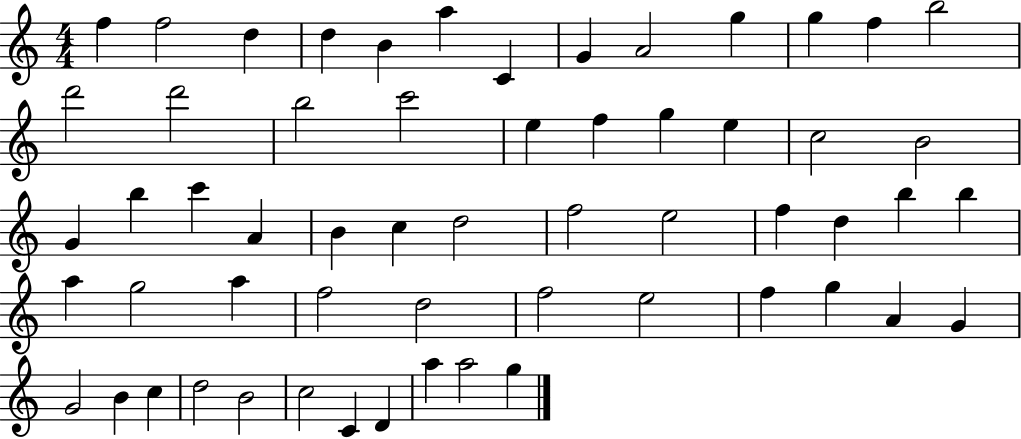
X:1
T:
M:4/4
L:1/8
K:C
f2 f4 d2 | d2 B2 a2 C2 | G2 A4 g2 | g2 f2 b4 |
d'4 d'4 | b4 c'4 | e2 f2 g2 e2 | c4 B4 |
G2 b2 c'2 A2 | B2 c2 d4 | f4 e4 | f2 d2 b2 b2 |
a2 g4 a2 | f4 d4 | f4 e4 | f2 g2 A2 G2 |
G4 B2 c2 | d4 B4 | c4 C2 D2 | a2 a4 g2 |]